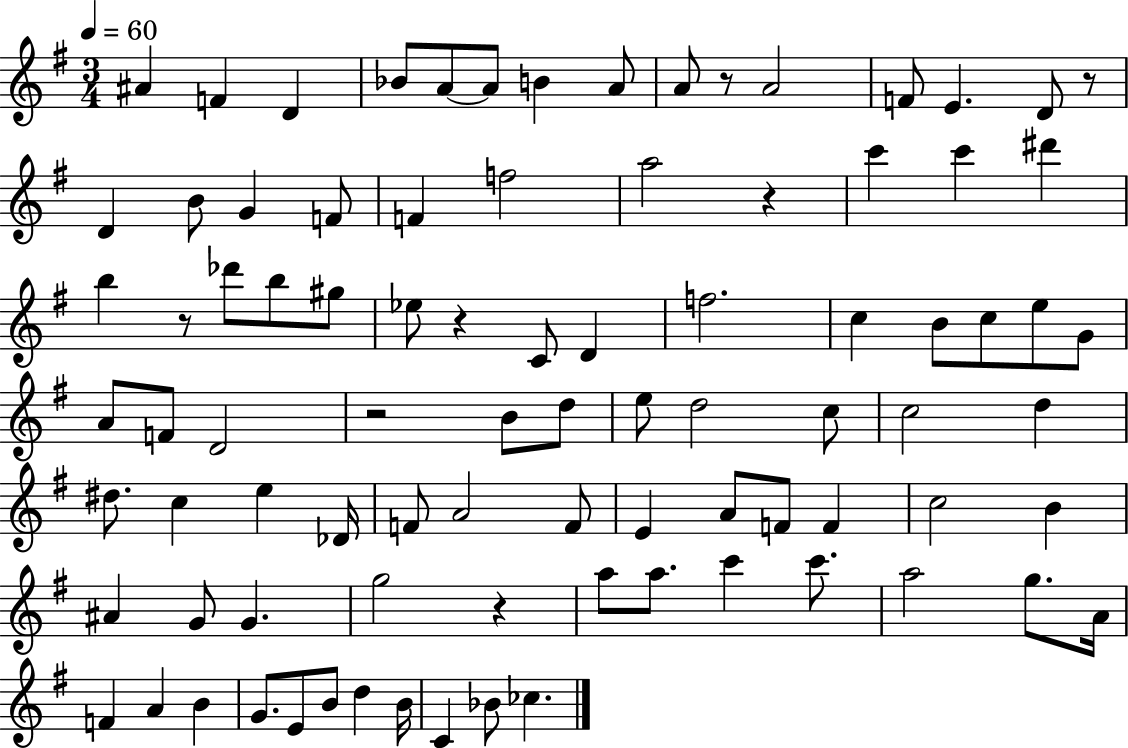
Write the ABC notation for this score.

X:1
T:
M:3/4
L:1/8
Q:1/4=60
K:G
^A2 =F2 D2 | _B A- A =B2 A | A z A4 | =F E3 D z |
D2 B G2 =F | =F2 =f4 | a4 z2 | c'2 c'2 ^d'2 |
b2 z _d' b ^g | _e z2 C D2 | =f6 | c2 B c e G |
A =F D4 | z4 B d | e d4 c | c4 d2 |
^d3/2 c2 e2 _D/2 | =F A4 =F | E2 A =F =F2 | c4 B2 |
^A2 G G3 | g4 z2 | a a3/2 c'2 c'3/2 | a4 g3/2 A/2 |
=F2 A2 B2 | G3/2 E B d2 B/2 | C2 _B _c3 |]